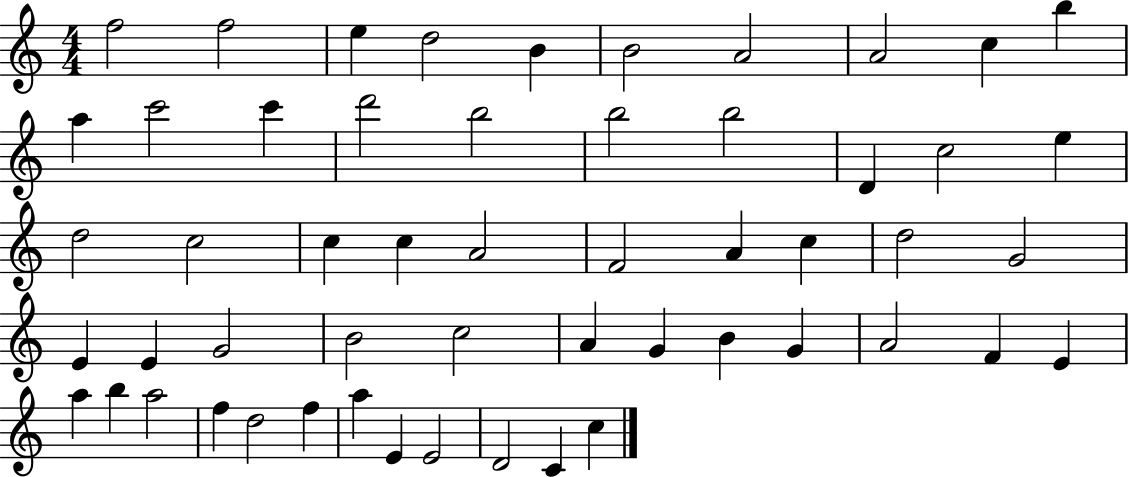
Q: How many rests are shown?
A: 0